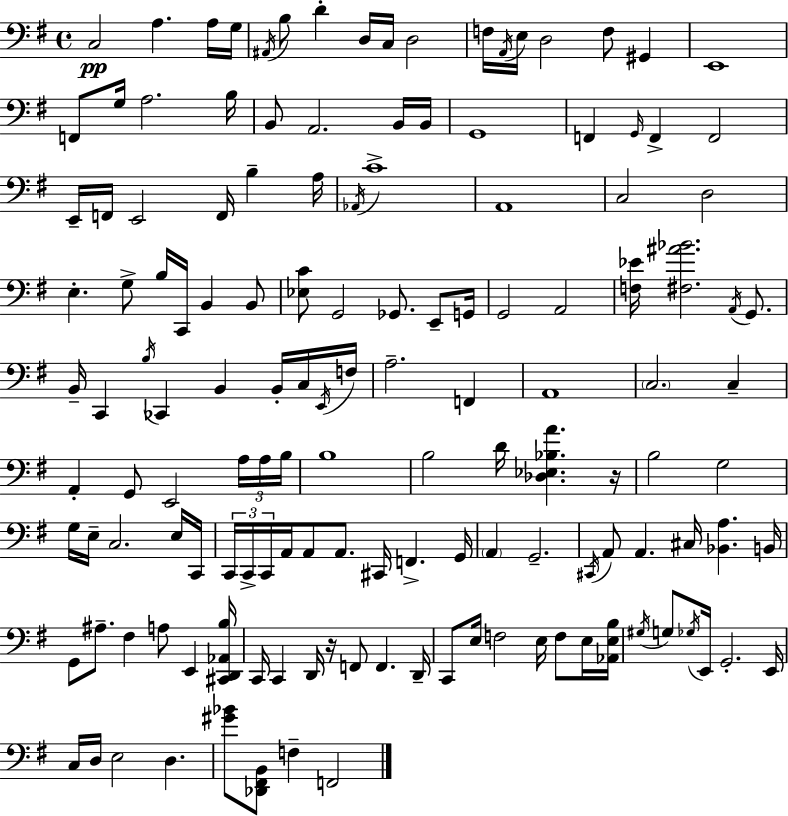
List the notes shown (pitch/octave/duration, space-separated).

C3/h A3/q. A3/s G3/s {A#2/s} B3/e D4/q D3/s C3/s D3/h F3/s {A2/s} E3/s D3/h F3/e G#2/q E2/w F2/e G3/s A3/h. B3/s B2/e A2/h. B2/s B2/s G2/w F2/q {G2/s} F2/q F2/h E2/s F2/s E2/h F2/s B3/q A3/s {Ab2/s} C4/w A2/w C3/h D3/h E3/q. G3/e B3/s C2/s B2/q B2/e [Eb3,C4]/e G2/h Gb2/e. E2/e G2/s G2/h A2/h [F3,Eb4]/s [F#3,A#4,Bb4]/h. {A2/s} G2/e. B2/s C2/q {B3/s} Cb2/q B2/q B2/s C3/s {E2/s} F3/s A3/h. F2/q A2/w C3/h. C3/q A2/q G2/e E2/h 3(A3/s A3/s B3/s) B3/w B3/h D4/s [Db3,Eb3,Bb3,A4]/q. R/s B3/h G3/h G3/s E3/s C3/h. E3/s C2/s 3(C2/s C2/s C2/s) A2/s A2/e A2/e. C#2/s F2/q. G2/s A2/q G2/h. {C#2/s} A2/e A2/q. C#3/s [Bb2,A3]/q. B2/s G2/e A#3/e. F#3/q A3/e E2/q [C#2,D2,Ab2,B3]/s C2/s C2/q D2/s R/s F2/e F2/q. D2/s C2/e E3/s F3/h E3/s F3/e E3/s [Ab2,E3,B3]/s {G#3/s} G3/e {Gb3/s} E2/s G2/h. E2/s C3/s D3/s E3/h D3/q. [G#4,Bb4]/e [Db2,F#2,B2]/e F3/q F2/h